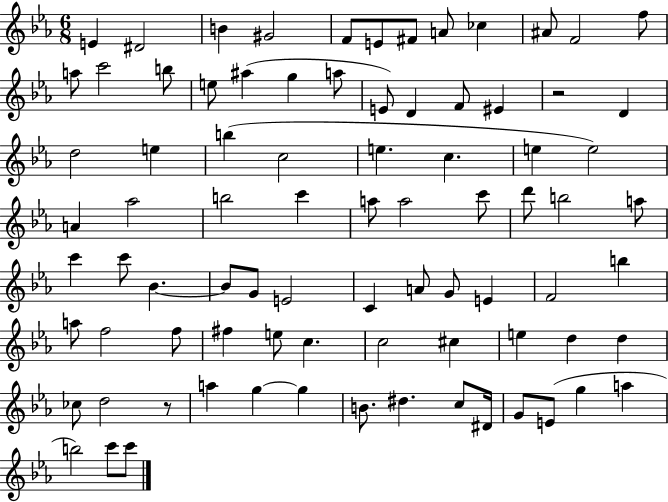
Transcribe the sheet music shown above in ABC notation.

X:1
T:
M:6/8
L:1/8
K:Eb
=E2 ^D4 | =B2 ^G4 | F =E ^F =A _c2 | ^A F4 f |
=a c'4 =b | =e (^a2 g2 =a | =E) D2 F ^E2 | z4 D2 |
d4 =e2 | (=b2 c4 | =e3 c3 | =e2 =e4) |
=A2 _a4 | =b4 c'2 | =a =a4 c' | d' =b4 =a |
c'2 c' B3- | B G =E4 | C2 =A G =E2 | F4 =b2 |
=a f4 f | ^f2 =e c3 | c4 ^c2 | =e2 d2 d2 |
_c d4 z | =a2 g2- g2 | =B3/2 ^d3 c ^D/2 | G (=E g2 =a2 |
=b4) c' c' |]